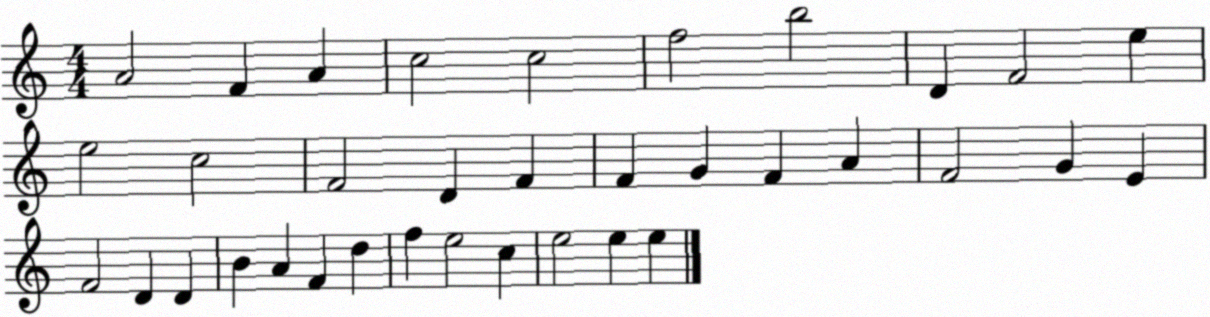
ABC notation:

X:1
T:
M:4/4
L:1/8
K:C
A4 F2 A2 | c4 c4 | f4 b4 | D2 F4 e2 |
e4 c4 | F4 D2 F2 | F2 G2 F2 A2 | F4 G2 E2 |
F4 D2 D2 | B2 A2 F2 d2 | f2 e4 c2 | e4 e2 e2 |]